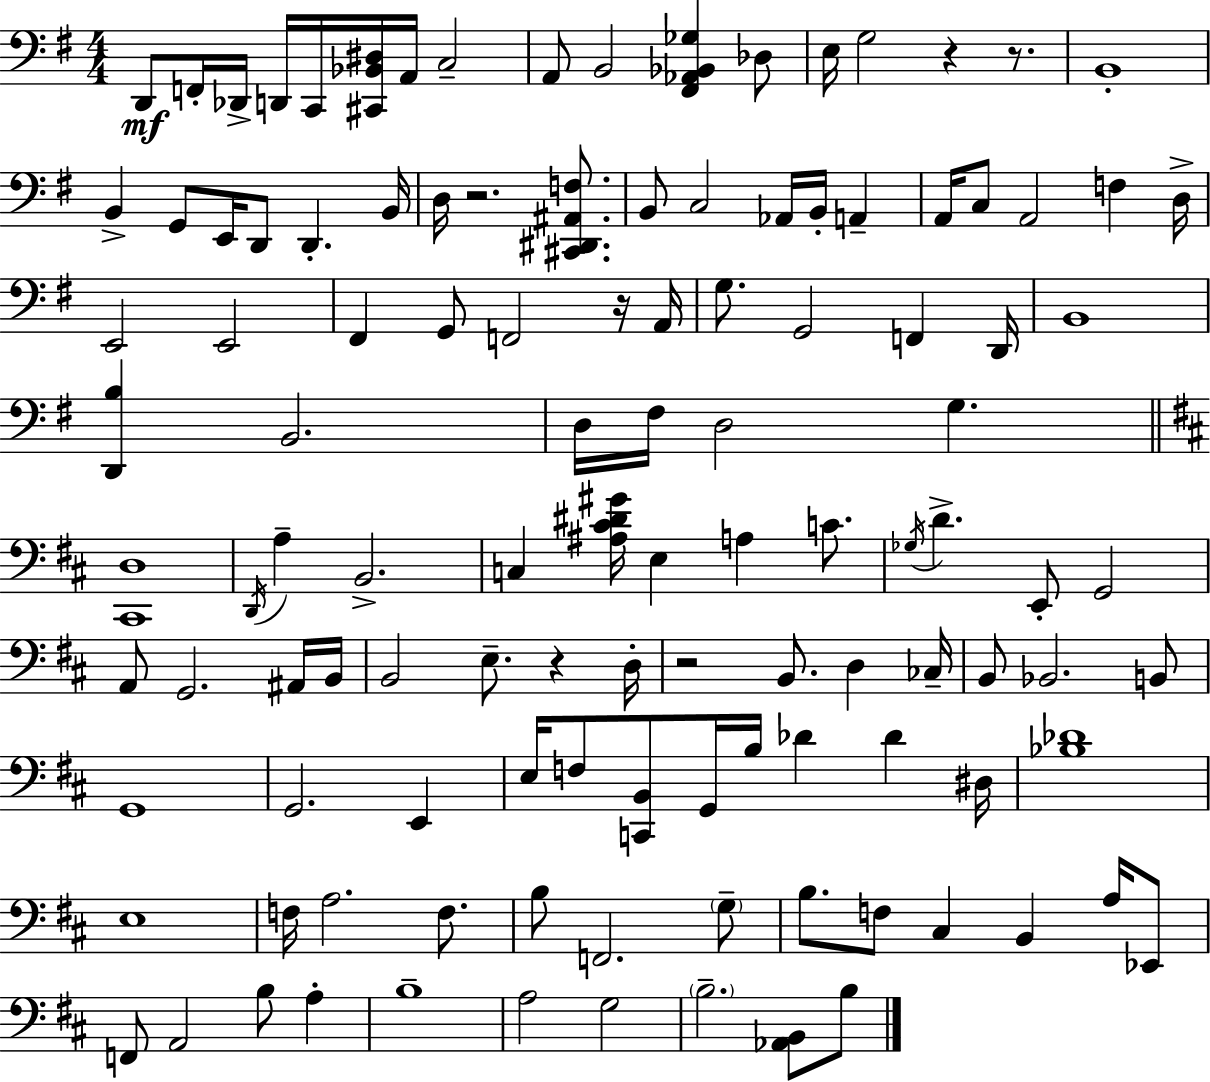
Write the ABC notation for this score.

X:1
T:
M:4/4
L:1/8
K:Em clef=bass
!mf!D,, .=F,,/2 !accent!_D,,/2 =D,,/2 C,,/2 [^C,,_B,,^D,]/2 A,,/2 !tenuto!=C,4 | A,, B,,4 [F,,_A,,_B,,_G,]2 _D, | E,/2 G,4 z2 z3/2 | .B,,8 |
!accent!B,,2 G,, E,,/2 D,, .D,,3 B,,/2 | D,/2 z6 [^C,,^D,,^A,,=F,]3/2 | B,, C,4 _A,,/2 .B,,/2 !tenuto!=A,,2 | A,,/2 C, A,,4 =F,2 !accent!D,/2 |
E,,4 E,,4 | F,,2 G,, =F,,4 z/2 A,,/2 | G,3/2 G,,4 =F,,2 D,,/2 | B,,8 |
[D,,B,]2 B,,6 | D,/2 F,/2 D,4 G,3 ||
K:D clef=bass
[C,,D,]8 | {/D,,/2} !tenuto!A,2 !accent!B,,6 | =C,2 [^A,^C^D^G]/2 E,2 =A,2 =C3/2 | {/_G,/2} !accent!D3 .E,, =G,,4 |
A,, G,,6 ^A,,/2 B,,/2 | B,,4 !tenuto!E,3/2 z2 .D,/2 | z4 B,,3/2 D,2 !tenuto!_C,/2 | B,, _B,,6 =B,, |
G,,8 | G,,6 E,,2 | E,/2 =F, [=C,,B,,] G,,/2 B,/2 _D2 _D2 ^D,/2 | [_B,_D]8 |
E,8 | =F,/2 A,6 =F,3/2 | B, =F,,6 !tenuto!G, | B,3/2 =F, C,2 B,,2 A,/2 _E,, |
=F,, A,,4 B, .A,2 | !tenuto!B,8 | A,4 G,4 | !tenuto!B,6 [_A,,B,,] B, |]